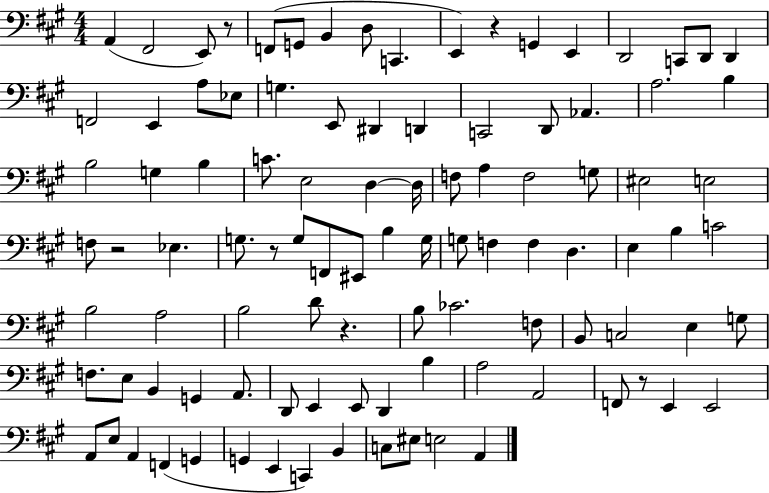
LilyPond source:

{
  \clef bass
  \numericTimeSignature
  \time 4/4
  \key a \major
  a,4( fis,2 e,8) r8 | f,8( g,8 b,4 d8 c,4. | e,4) r4 g,4 e,4 | d,2 c,8 d,8 d,4 | \break f,2 e,4 a8 ees8 | g4. e,8 dis,4 d,4 | c,2 d,8 aes,4. | a2. b4 | \break b2 g4 b4 | c'8. e2 d4~ d16 | f8 a4 f2 g8 | eis2 e2 | \break f8 r2 ees4. | g8. r8 g8 f,8 eis,8 b4 g16 | g8 f4 f4 d4. | e4 b4 c'2 | \break b2 a2 | b2 d'8 r4. | b8 ces'2. f8 | b,8 c2 e4 g8 | \break f8. e8 b,4 g,4 a,8. | d,8 e,4 e,8 d,4 b4 | a2 a,2 | f,8 r8 e,4 e,2 | \break a,8 e8 a,4 f,4( g,4 | g,4 e,4 c,4) b,4 | c8 eis8 e2 a,4 | \bar "|."
}